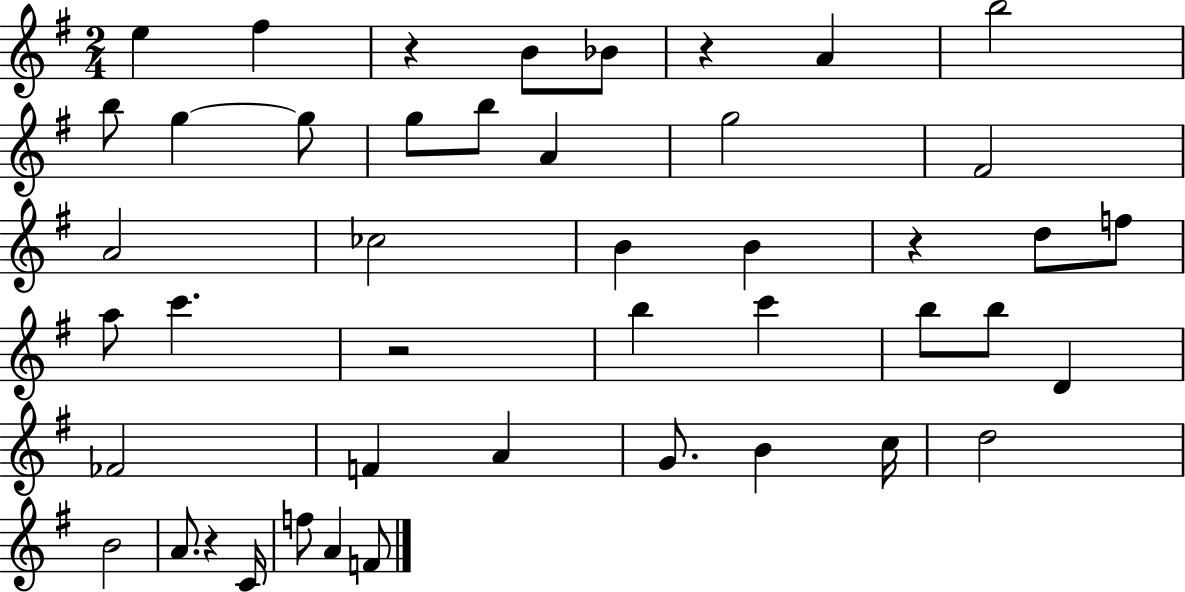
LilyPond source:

{
  \clef treble
  \numericTimeSignature
  \time 2/4
  \key g \major
  e''4 fis''4 | r4 b'8 bes'8 | r4 a'4 | b''2 | \break b''8 g''4~ g''8 | g''8 b''8 a'4 | g''2 | fis'2 | \break a'2 | ces''2 | b'4 b'4 | r4 d''8 f''8 | \break a''8 c'''4. | r2 | b''4 c'''4 | b''8 b''8 d'4 | \break fes'2 | f'4 a'4 | g'8. b'4 c''16 | d''2 | \break b'2 | a'8. r4 c'16 | f''8 a'4 f'8 | \bar "|."
}